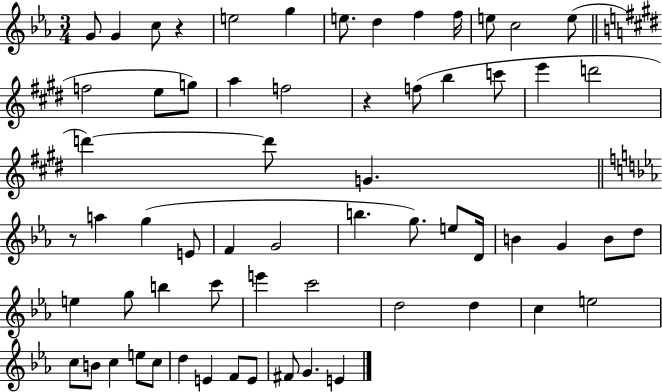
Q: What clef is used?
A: treble